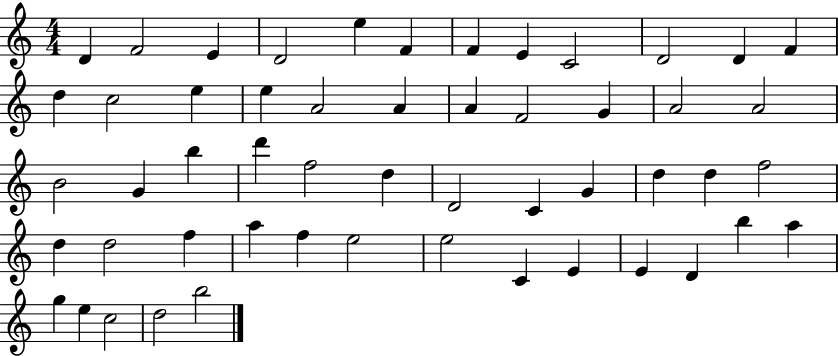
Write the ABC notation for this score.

X:1
T:
M:4/4
L:1/8
K:C
D2 F4 E2 | D4 e2 F2 | F2 E2 C4 | D4 D2 F2 |
d2 c4 e2 | e2 A4 A2 | A2 F4 G2 | A4 A4 |
B4 G2 b2 | d'2 f4 d2 | D4 C2 G2 | d2 d2 f4 |
d2 d4 f2 | a2 f2 e4 | e4 C2 E2 | E2 D2 b2 a2 |
g2 e2 c4 | d4 b4 |]